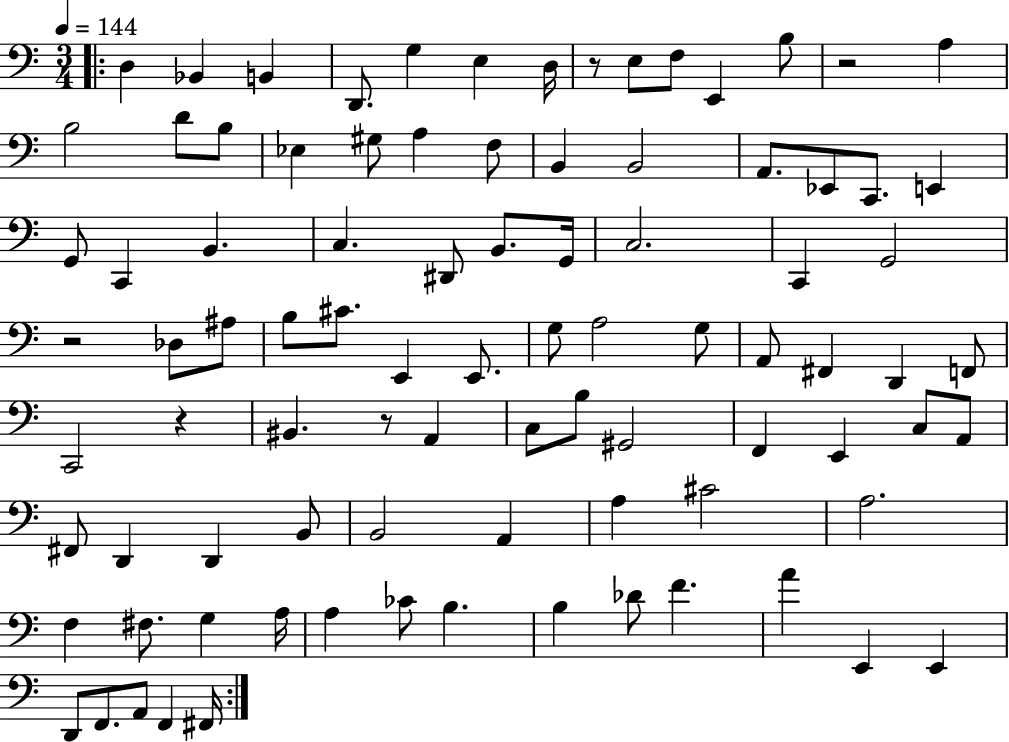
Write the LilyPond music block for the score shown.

{
  \clef bass
  \numericTimeSignature
  \time 3/4
  \key c \major
  \tempo 4 = 144
  \repeat volta 2 { \bar ".|:" d4 bes,4 b,4 | d,8. g4 e4 d16 | r8 e8 f8 e,4 b8 | r2 a4 | \break b2 d'8 b8 | ees4 gis8 a4 f8 | b,4 b,2 | a,8. ees,8 c,8. e,4 | \break g,8 c,4 b,4. | c4. dis,8 b,8. g,16 | c2. | c,4 g,2 | \break r2 des8 ais8 | b8 cis'8. e,4 e,8. | g8 a2 g8 | a,8 fis,4 d,4 f,8 | \break c,2 r4 | bis,4. r8 a,4 | c8 b8 gis,2 | f,4 e,4 c8 a,8 | \break fis,8 d,4 d,4 b,8 | b,2 a,4 | a4 cis'2 | a2. | \break f4 fis8. g4 a16 | a4 ces'8 b4. | b4 des'8 f'4. | a'4 e,4 e,4 | \break d,8 f,8. a,8 f,4 fis,16 | }
}